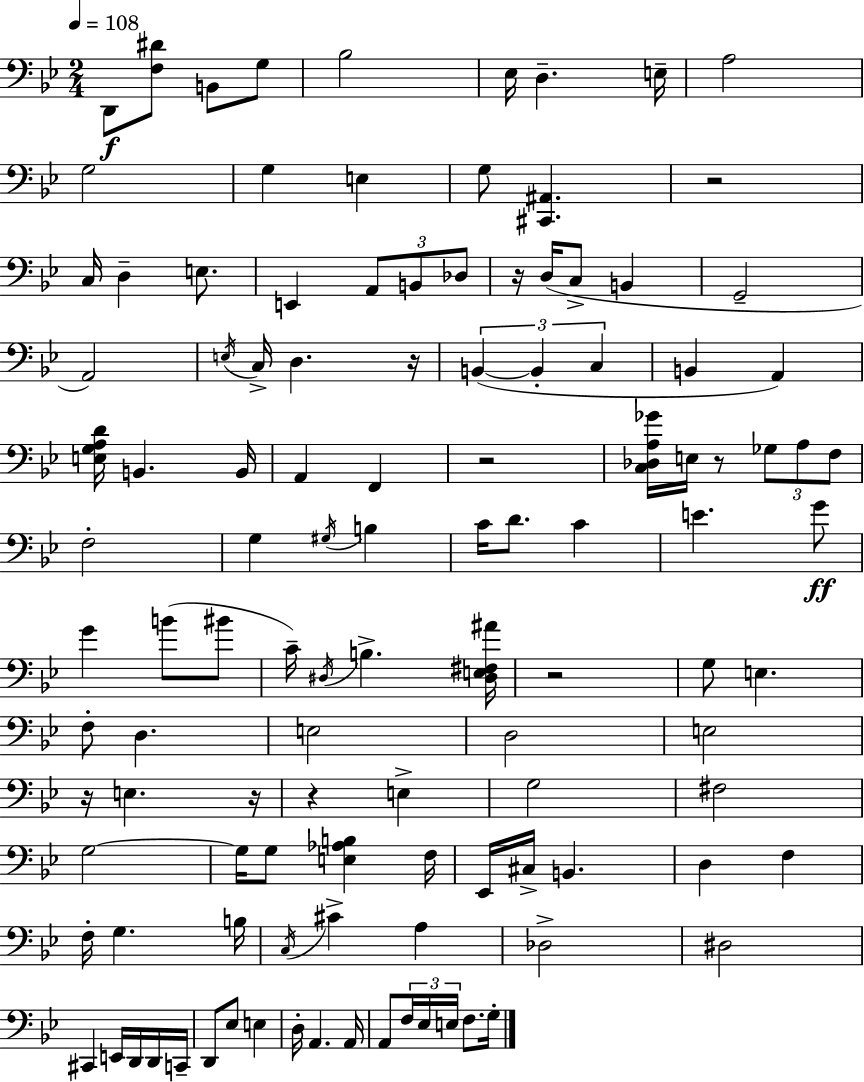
{
  \clef bass
  \numericTimeSignature
  \time 2/4
  \key g \minor
  \tempo 4 = 108
  d,8\f <f dis'>8 b,8 g8 | bes2 | ees16 d4.-- e16-- | a2 | \break g2 | g4 e4 | g8 <cis, ais,>4. | r2 | \break c16 d4-- e8. | e,4 \tuplet 3/2 { a,8 b,8 des8 } | r16 d16( c8-> b,4 | g,2-- | \break a,2) | \acciaccatura { e16 } c16-> d4. r16 | \tuplet 3/2 { b,4~( b,4-. c4 } | b,4 a,4) | \break <e g a d'>16 b,4. b,16 | a,4 f,4 | r2 | <c des a ges'>16 e16 r8 \tuplet 3/2 { ges8 a8 f8 } | \break f2-. | g4 \acciaccatura { gis16 } b4 | c'16 d'8. c'4 | e'4. g'8\ff | \break g'4 b'8( bis'8 | c'16--) \acciaccatura { dis16 } b4.-> <dis e fis ais'>16 | r2 | g8 e4. | \break f8-. d4. | e2 | d2 | e2 | \break r16 e4. r16 | r4 e4-> | g2 | fis2 | \break g2~ | g16 g8 <e aes b>4 f16 | ees,16 cis16-> b,4. | d4 f4 | \break f16-. g4. b16 | \acciaccatura { c16 } cis'4-> a4 | des2-> | dis2 | \break cis,4 e,16 d,16 d,16 c,16-- | d,8 ees8 e4 | d16-. a,4. a,16 | a,8 \tuplet 3/2 { f16 ees16 e16 } f8. g16-. | \break \bar "|."
}